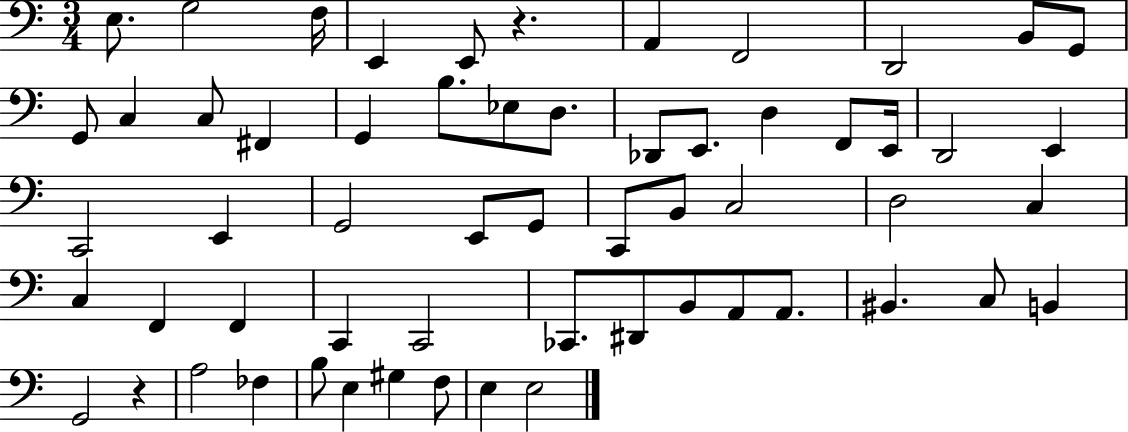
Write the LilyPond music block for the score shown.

{
  \clef bass
  \numericTimeSignature
  \time 3/4
  \key c \major
  e8. g2 f16 | e,4 e,8 r4. | a,4 f,2 | d,2 b,8 g,8 | \break g,8 c4 c8 fis,4 | g,4 b8. ees8 d8. | des,8 e,8. d4 f,8 e,16 | d,2 e,4 | \break c,2 e,4 | g,2 e,8 g,8 | c,8 b,8 c2 | d2 c4 | \break c4 f,4 f,4 | c,4 c,2 | ces,8. dis,8 b,8 a,8 a,8. | bis,4. c8 b,4 | \break g,2 r4 | a2 fes4 | b8 e4 gis4 f8 | e4 e2 | \break \bar "|."
}